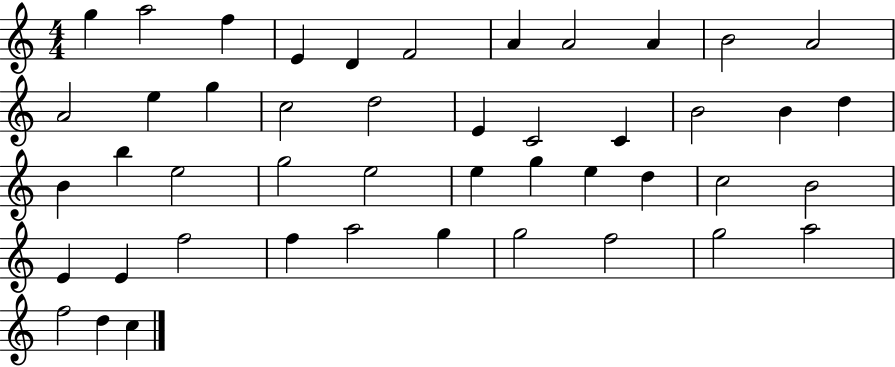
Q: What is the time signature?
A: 4/4